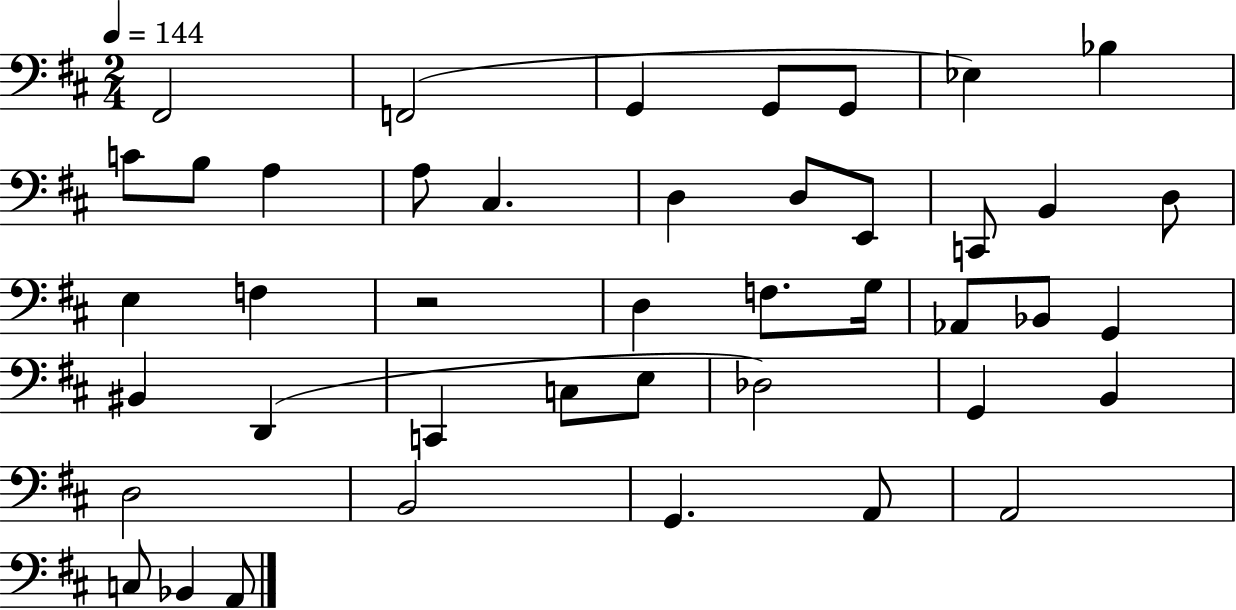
F#2/h F2/h G2/q G2/e G2/e Eb3/q Bb3/q C4/e B3/e A3/q A3/e C#3/q. D3/q D3/e E2/e C2/e B2/q D3/e E3/q F3/q R/h D3/q F3/e. G3/s Ab2/e Bb2/e G2/q B#2/q D2/q C2/q C3/e E3/e Db3/h G2/q B2/q D3/h B2/h G2/q. A2/e A2/h C3/e Bb2/q A2/e